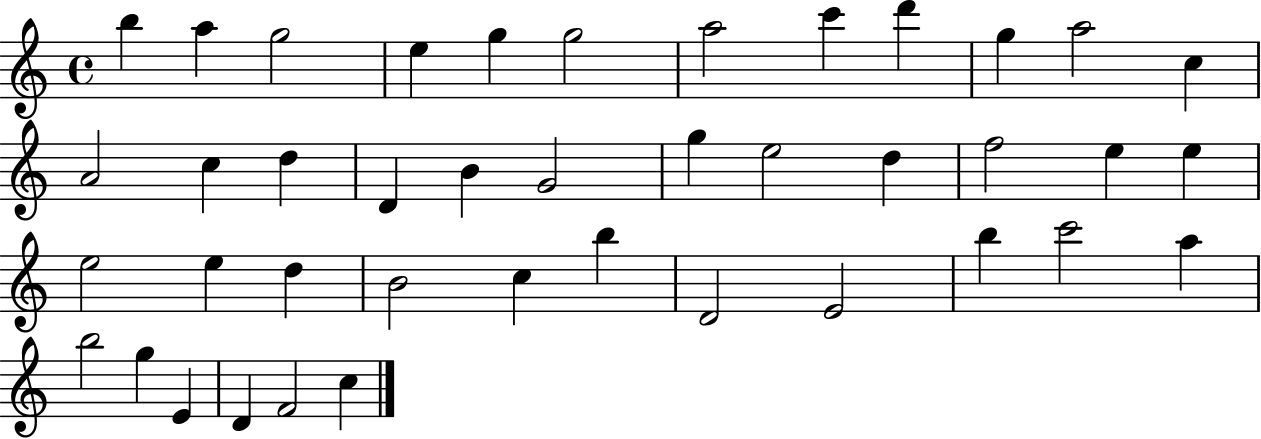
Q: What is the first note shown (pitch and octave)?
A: B5